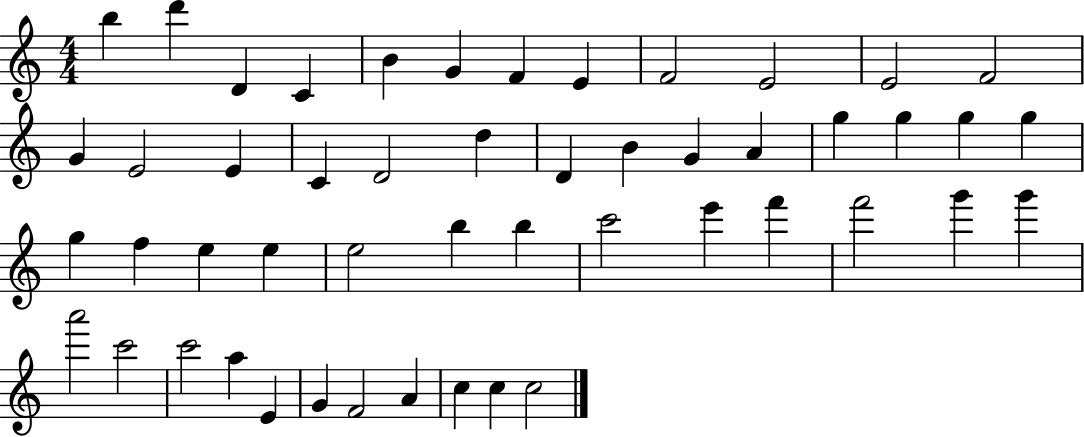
{
  \clef treble
  \numericTimeSignature
  \time 4/4
  \key c \major
  b''4 d'''4 d'4 c'4 | b'4 g'4 f'4 e'4 | f'2 e'2 | e'2 f'2 | \break g'4 e'2 e'4 | c'4 d'2 d''4 | d'4 b'4 g'4 a'4 | g''4 g''4 g''4 g''4 | \break g''4 f''4 e''4 e''4 | e''2 b''4 b''4 | c'''2 e'''4 f'''4 | f'''2 g'''4 g'''4 | \break a'''2 c'''2 | c'''2 a''4 e'4 | g'4 f'2 a'4 | c''4 c''4 c''2 | \break \bar "|."
}